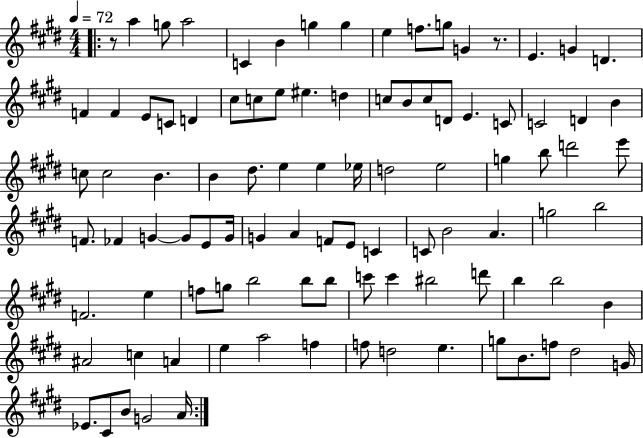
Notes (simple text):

R/e A5/q G5/e A5/h C4/q B4/q G5/q G5/q E5/q F5/e. G5/e G4/q R/e. E4/q. G4/q D4/q. F4/q F4/q E4/e C4/e D4/q C#5/e C5/e E5/e E#5/q. D5/q C5/e B4/e C5/e D4/e E4/q. C4/e C4/h D4/q B4/q C5/e C5/h B4/q. B4/q D#5/e. E5/q E5/q Eb5/s D5/h E5/h G5/q B5/e D6/h E6/e F4/e. Fb4/q G4/q G4/e E4/e G4/s G4/q A4/q F4/e E4/e C4/q C4/e B4/h A4/q. G5/h B5/h F4/h. E5/q F5/e G5/e B5/h B5/e B5/e C6/e C6/q B#5/h D6/e B5/q B5/h B4/q A#4/h C5/q A4/q E5/q A5/h F5/q F5/e D5/h E5/q. G5/e B4/e. F5/e D#5/h G4/s Eb4/e. C#4/e B4/e G4/h A4/s